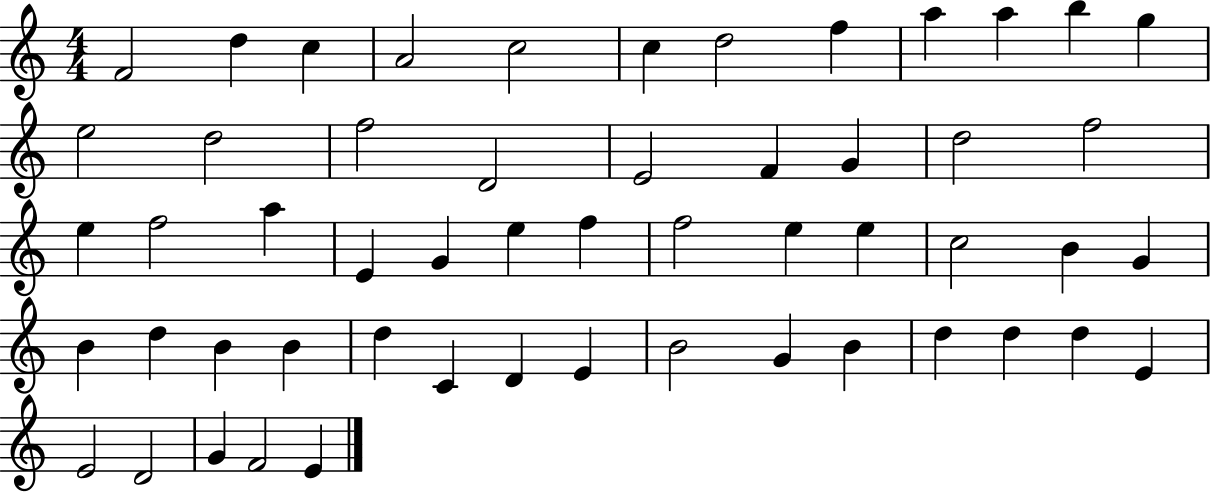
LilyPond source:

{
  \clef treble
  \numericTimeSignature
  \time 4/4
  \key c \major
  f'2 d''4 c''4 | a'2 c''2 | c''4 d''2 f''4 | a''4 a''4 b''4 g''4 | \break e''2 d''2 | f''2 d'2 | e'2 f'4 g'4 | d''2 f''2 | \break e''4 f''2 a''4 | e'4 g'4 e''4 f''4 | f''2 e''4 e''4 | c''2 b'4 g'4 | \break b'4 d''4 b'4 b'4 | d''4 c'4 d'4 e'4 | b'2 g'4 b'4 | d''4 d''4 d''4 e'4 | \break e'2 d'2 | g'4 f'2 e'4 | \bar "|."
}